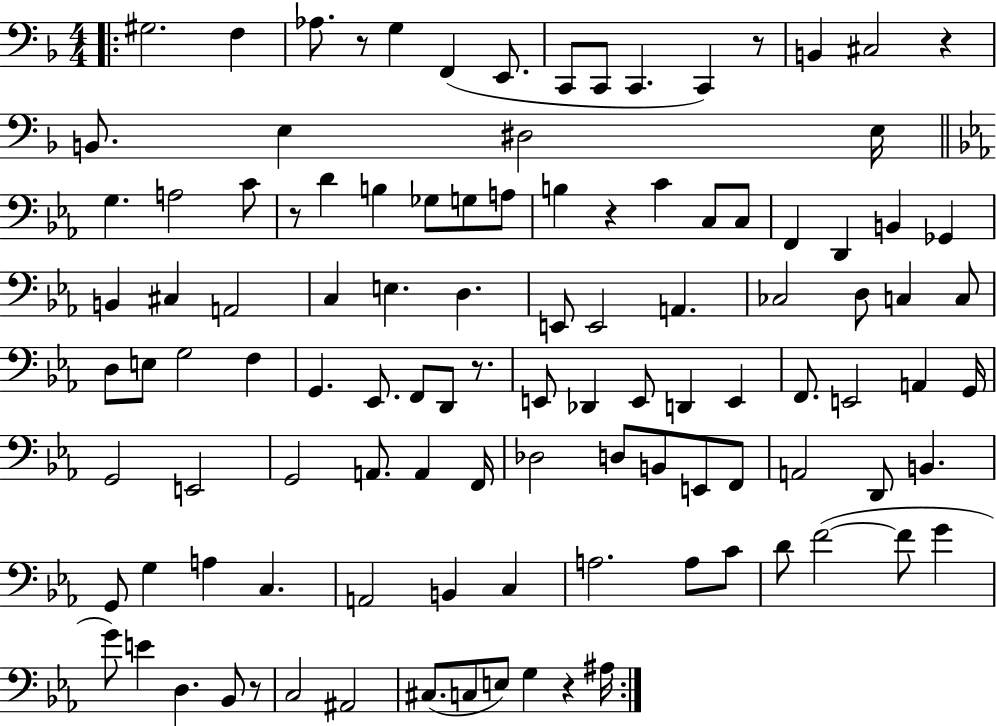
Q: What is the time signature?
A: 4/4